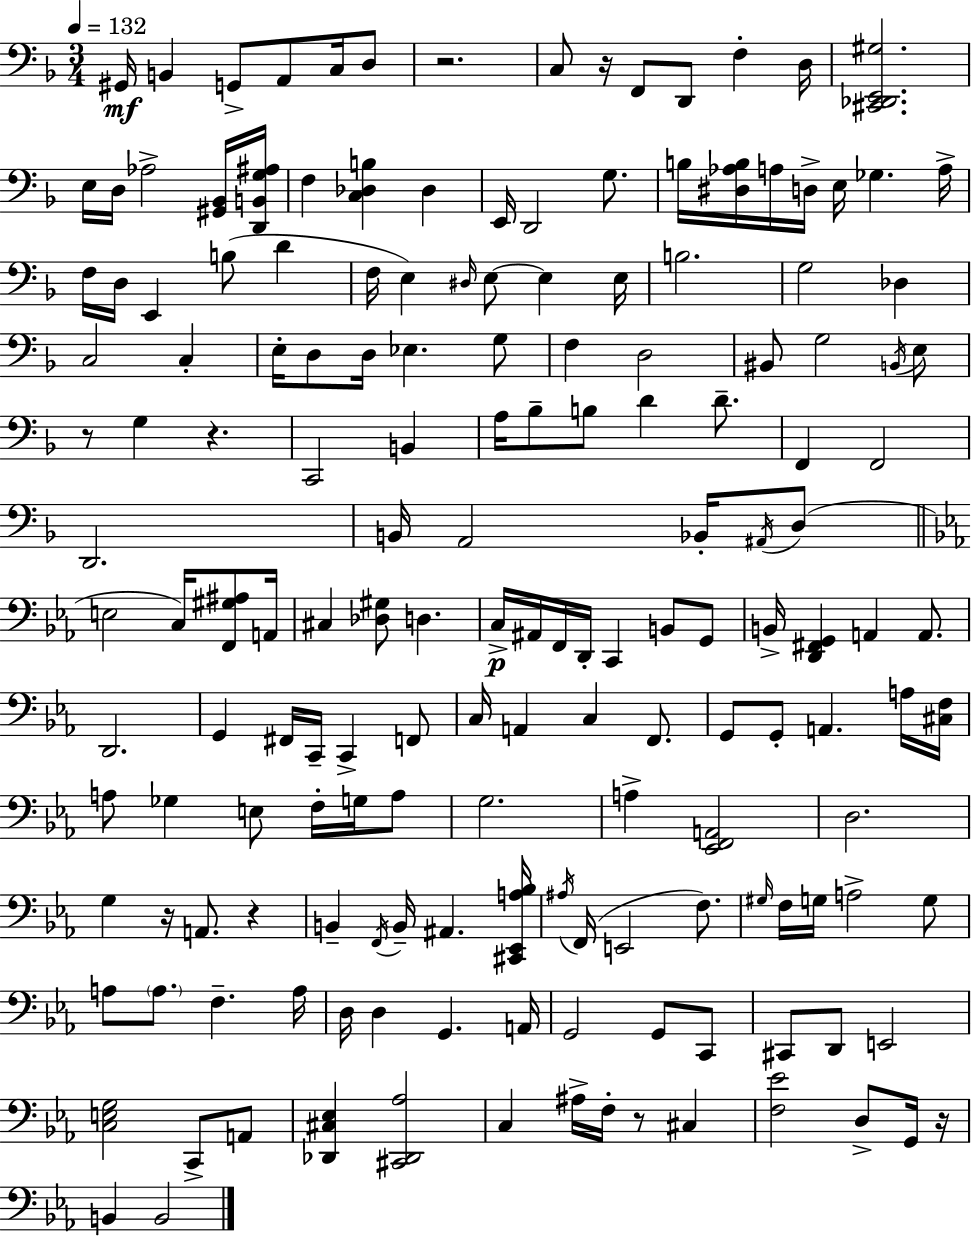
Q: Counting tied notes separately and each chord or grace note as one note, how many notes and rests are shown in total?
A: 168